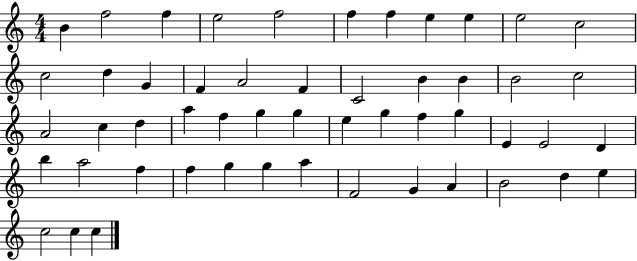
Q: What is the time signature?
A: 4/4